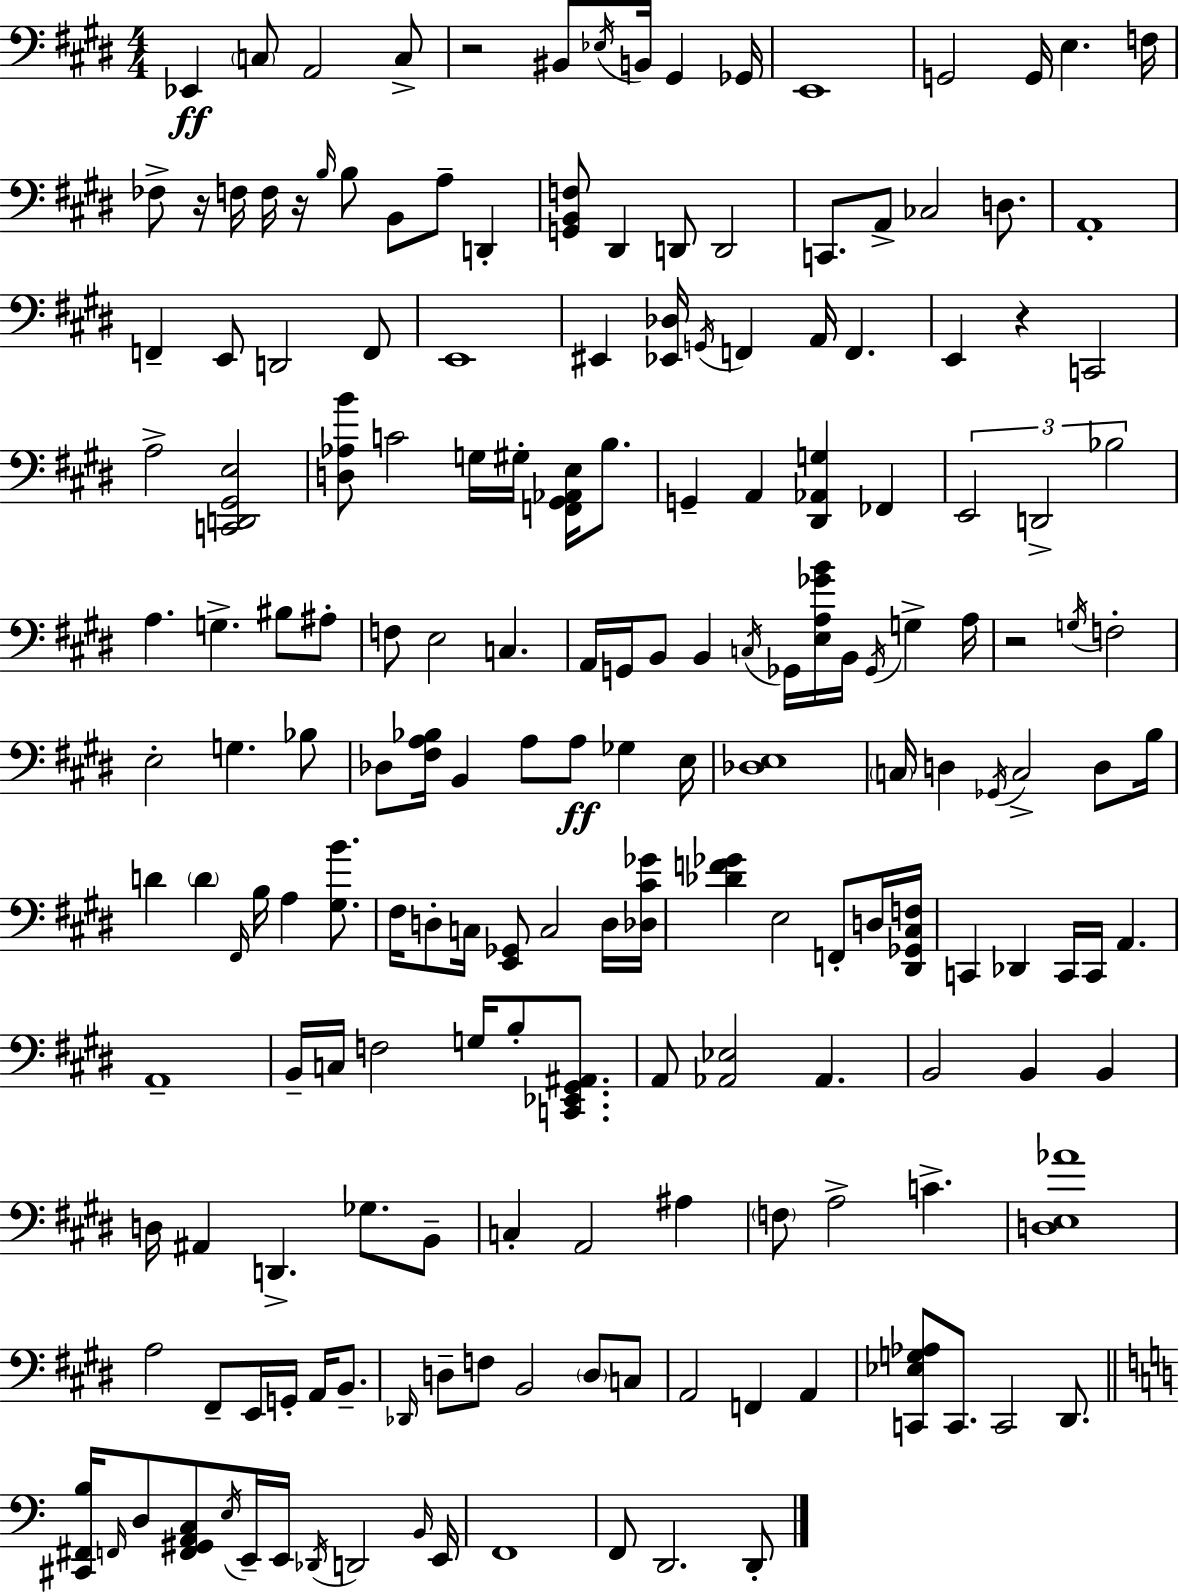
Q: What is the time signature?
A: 4/4